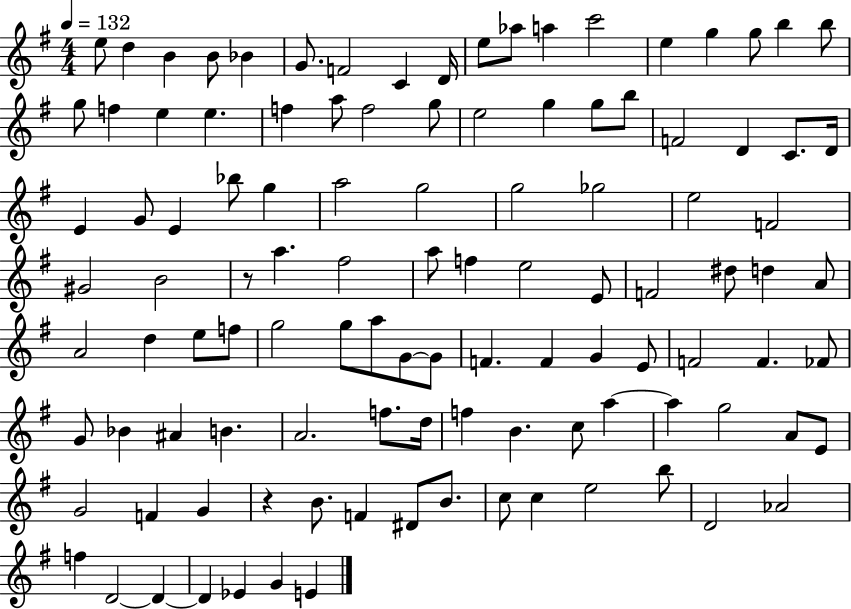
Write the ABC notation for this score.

X:1
T:
M:4/4
L:1/8
Q:1/4=132
K:G
e d2 B2 B _B2 | G3/2 =F4 C2 D/2 | e _a =a2 c'4 | e2 g2 g b2 b |
g =f2 e2 e3 | =f2 a =f4 g | e4 g2 g b | =F4 D2 C3/2 D/2 |
E2 G E2 _b g2 | a4 g4 | g4 _g4 | e4 =F4 |
^G4 B4 | z a3 f4 | a =f2 e4 E | =F4 ^d =d2 A |
A4 d2 e =f | g4 g a G- G | =F3 =F2 G2 E | =F4 =F3 _F |
G _B2 ^A2 =B3 | A6 =f3/2 d/2 | =f2 B3 c a2- | a2 g4 A E |
G4 =F2 G2 | z2 B3/2 =F2 ^D B3/2 | c c2 e4 b | D4 _A4 |
=f2 D4- D2- | D2 _E2 G2 =E2 |]